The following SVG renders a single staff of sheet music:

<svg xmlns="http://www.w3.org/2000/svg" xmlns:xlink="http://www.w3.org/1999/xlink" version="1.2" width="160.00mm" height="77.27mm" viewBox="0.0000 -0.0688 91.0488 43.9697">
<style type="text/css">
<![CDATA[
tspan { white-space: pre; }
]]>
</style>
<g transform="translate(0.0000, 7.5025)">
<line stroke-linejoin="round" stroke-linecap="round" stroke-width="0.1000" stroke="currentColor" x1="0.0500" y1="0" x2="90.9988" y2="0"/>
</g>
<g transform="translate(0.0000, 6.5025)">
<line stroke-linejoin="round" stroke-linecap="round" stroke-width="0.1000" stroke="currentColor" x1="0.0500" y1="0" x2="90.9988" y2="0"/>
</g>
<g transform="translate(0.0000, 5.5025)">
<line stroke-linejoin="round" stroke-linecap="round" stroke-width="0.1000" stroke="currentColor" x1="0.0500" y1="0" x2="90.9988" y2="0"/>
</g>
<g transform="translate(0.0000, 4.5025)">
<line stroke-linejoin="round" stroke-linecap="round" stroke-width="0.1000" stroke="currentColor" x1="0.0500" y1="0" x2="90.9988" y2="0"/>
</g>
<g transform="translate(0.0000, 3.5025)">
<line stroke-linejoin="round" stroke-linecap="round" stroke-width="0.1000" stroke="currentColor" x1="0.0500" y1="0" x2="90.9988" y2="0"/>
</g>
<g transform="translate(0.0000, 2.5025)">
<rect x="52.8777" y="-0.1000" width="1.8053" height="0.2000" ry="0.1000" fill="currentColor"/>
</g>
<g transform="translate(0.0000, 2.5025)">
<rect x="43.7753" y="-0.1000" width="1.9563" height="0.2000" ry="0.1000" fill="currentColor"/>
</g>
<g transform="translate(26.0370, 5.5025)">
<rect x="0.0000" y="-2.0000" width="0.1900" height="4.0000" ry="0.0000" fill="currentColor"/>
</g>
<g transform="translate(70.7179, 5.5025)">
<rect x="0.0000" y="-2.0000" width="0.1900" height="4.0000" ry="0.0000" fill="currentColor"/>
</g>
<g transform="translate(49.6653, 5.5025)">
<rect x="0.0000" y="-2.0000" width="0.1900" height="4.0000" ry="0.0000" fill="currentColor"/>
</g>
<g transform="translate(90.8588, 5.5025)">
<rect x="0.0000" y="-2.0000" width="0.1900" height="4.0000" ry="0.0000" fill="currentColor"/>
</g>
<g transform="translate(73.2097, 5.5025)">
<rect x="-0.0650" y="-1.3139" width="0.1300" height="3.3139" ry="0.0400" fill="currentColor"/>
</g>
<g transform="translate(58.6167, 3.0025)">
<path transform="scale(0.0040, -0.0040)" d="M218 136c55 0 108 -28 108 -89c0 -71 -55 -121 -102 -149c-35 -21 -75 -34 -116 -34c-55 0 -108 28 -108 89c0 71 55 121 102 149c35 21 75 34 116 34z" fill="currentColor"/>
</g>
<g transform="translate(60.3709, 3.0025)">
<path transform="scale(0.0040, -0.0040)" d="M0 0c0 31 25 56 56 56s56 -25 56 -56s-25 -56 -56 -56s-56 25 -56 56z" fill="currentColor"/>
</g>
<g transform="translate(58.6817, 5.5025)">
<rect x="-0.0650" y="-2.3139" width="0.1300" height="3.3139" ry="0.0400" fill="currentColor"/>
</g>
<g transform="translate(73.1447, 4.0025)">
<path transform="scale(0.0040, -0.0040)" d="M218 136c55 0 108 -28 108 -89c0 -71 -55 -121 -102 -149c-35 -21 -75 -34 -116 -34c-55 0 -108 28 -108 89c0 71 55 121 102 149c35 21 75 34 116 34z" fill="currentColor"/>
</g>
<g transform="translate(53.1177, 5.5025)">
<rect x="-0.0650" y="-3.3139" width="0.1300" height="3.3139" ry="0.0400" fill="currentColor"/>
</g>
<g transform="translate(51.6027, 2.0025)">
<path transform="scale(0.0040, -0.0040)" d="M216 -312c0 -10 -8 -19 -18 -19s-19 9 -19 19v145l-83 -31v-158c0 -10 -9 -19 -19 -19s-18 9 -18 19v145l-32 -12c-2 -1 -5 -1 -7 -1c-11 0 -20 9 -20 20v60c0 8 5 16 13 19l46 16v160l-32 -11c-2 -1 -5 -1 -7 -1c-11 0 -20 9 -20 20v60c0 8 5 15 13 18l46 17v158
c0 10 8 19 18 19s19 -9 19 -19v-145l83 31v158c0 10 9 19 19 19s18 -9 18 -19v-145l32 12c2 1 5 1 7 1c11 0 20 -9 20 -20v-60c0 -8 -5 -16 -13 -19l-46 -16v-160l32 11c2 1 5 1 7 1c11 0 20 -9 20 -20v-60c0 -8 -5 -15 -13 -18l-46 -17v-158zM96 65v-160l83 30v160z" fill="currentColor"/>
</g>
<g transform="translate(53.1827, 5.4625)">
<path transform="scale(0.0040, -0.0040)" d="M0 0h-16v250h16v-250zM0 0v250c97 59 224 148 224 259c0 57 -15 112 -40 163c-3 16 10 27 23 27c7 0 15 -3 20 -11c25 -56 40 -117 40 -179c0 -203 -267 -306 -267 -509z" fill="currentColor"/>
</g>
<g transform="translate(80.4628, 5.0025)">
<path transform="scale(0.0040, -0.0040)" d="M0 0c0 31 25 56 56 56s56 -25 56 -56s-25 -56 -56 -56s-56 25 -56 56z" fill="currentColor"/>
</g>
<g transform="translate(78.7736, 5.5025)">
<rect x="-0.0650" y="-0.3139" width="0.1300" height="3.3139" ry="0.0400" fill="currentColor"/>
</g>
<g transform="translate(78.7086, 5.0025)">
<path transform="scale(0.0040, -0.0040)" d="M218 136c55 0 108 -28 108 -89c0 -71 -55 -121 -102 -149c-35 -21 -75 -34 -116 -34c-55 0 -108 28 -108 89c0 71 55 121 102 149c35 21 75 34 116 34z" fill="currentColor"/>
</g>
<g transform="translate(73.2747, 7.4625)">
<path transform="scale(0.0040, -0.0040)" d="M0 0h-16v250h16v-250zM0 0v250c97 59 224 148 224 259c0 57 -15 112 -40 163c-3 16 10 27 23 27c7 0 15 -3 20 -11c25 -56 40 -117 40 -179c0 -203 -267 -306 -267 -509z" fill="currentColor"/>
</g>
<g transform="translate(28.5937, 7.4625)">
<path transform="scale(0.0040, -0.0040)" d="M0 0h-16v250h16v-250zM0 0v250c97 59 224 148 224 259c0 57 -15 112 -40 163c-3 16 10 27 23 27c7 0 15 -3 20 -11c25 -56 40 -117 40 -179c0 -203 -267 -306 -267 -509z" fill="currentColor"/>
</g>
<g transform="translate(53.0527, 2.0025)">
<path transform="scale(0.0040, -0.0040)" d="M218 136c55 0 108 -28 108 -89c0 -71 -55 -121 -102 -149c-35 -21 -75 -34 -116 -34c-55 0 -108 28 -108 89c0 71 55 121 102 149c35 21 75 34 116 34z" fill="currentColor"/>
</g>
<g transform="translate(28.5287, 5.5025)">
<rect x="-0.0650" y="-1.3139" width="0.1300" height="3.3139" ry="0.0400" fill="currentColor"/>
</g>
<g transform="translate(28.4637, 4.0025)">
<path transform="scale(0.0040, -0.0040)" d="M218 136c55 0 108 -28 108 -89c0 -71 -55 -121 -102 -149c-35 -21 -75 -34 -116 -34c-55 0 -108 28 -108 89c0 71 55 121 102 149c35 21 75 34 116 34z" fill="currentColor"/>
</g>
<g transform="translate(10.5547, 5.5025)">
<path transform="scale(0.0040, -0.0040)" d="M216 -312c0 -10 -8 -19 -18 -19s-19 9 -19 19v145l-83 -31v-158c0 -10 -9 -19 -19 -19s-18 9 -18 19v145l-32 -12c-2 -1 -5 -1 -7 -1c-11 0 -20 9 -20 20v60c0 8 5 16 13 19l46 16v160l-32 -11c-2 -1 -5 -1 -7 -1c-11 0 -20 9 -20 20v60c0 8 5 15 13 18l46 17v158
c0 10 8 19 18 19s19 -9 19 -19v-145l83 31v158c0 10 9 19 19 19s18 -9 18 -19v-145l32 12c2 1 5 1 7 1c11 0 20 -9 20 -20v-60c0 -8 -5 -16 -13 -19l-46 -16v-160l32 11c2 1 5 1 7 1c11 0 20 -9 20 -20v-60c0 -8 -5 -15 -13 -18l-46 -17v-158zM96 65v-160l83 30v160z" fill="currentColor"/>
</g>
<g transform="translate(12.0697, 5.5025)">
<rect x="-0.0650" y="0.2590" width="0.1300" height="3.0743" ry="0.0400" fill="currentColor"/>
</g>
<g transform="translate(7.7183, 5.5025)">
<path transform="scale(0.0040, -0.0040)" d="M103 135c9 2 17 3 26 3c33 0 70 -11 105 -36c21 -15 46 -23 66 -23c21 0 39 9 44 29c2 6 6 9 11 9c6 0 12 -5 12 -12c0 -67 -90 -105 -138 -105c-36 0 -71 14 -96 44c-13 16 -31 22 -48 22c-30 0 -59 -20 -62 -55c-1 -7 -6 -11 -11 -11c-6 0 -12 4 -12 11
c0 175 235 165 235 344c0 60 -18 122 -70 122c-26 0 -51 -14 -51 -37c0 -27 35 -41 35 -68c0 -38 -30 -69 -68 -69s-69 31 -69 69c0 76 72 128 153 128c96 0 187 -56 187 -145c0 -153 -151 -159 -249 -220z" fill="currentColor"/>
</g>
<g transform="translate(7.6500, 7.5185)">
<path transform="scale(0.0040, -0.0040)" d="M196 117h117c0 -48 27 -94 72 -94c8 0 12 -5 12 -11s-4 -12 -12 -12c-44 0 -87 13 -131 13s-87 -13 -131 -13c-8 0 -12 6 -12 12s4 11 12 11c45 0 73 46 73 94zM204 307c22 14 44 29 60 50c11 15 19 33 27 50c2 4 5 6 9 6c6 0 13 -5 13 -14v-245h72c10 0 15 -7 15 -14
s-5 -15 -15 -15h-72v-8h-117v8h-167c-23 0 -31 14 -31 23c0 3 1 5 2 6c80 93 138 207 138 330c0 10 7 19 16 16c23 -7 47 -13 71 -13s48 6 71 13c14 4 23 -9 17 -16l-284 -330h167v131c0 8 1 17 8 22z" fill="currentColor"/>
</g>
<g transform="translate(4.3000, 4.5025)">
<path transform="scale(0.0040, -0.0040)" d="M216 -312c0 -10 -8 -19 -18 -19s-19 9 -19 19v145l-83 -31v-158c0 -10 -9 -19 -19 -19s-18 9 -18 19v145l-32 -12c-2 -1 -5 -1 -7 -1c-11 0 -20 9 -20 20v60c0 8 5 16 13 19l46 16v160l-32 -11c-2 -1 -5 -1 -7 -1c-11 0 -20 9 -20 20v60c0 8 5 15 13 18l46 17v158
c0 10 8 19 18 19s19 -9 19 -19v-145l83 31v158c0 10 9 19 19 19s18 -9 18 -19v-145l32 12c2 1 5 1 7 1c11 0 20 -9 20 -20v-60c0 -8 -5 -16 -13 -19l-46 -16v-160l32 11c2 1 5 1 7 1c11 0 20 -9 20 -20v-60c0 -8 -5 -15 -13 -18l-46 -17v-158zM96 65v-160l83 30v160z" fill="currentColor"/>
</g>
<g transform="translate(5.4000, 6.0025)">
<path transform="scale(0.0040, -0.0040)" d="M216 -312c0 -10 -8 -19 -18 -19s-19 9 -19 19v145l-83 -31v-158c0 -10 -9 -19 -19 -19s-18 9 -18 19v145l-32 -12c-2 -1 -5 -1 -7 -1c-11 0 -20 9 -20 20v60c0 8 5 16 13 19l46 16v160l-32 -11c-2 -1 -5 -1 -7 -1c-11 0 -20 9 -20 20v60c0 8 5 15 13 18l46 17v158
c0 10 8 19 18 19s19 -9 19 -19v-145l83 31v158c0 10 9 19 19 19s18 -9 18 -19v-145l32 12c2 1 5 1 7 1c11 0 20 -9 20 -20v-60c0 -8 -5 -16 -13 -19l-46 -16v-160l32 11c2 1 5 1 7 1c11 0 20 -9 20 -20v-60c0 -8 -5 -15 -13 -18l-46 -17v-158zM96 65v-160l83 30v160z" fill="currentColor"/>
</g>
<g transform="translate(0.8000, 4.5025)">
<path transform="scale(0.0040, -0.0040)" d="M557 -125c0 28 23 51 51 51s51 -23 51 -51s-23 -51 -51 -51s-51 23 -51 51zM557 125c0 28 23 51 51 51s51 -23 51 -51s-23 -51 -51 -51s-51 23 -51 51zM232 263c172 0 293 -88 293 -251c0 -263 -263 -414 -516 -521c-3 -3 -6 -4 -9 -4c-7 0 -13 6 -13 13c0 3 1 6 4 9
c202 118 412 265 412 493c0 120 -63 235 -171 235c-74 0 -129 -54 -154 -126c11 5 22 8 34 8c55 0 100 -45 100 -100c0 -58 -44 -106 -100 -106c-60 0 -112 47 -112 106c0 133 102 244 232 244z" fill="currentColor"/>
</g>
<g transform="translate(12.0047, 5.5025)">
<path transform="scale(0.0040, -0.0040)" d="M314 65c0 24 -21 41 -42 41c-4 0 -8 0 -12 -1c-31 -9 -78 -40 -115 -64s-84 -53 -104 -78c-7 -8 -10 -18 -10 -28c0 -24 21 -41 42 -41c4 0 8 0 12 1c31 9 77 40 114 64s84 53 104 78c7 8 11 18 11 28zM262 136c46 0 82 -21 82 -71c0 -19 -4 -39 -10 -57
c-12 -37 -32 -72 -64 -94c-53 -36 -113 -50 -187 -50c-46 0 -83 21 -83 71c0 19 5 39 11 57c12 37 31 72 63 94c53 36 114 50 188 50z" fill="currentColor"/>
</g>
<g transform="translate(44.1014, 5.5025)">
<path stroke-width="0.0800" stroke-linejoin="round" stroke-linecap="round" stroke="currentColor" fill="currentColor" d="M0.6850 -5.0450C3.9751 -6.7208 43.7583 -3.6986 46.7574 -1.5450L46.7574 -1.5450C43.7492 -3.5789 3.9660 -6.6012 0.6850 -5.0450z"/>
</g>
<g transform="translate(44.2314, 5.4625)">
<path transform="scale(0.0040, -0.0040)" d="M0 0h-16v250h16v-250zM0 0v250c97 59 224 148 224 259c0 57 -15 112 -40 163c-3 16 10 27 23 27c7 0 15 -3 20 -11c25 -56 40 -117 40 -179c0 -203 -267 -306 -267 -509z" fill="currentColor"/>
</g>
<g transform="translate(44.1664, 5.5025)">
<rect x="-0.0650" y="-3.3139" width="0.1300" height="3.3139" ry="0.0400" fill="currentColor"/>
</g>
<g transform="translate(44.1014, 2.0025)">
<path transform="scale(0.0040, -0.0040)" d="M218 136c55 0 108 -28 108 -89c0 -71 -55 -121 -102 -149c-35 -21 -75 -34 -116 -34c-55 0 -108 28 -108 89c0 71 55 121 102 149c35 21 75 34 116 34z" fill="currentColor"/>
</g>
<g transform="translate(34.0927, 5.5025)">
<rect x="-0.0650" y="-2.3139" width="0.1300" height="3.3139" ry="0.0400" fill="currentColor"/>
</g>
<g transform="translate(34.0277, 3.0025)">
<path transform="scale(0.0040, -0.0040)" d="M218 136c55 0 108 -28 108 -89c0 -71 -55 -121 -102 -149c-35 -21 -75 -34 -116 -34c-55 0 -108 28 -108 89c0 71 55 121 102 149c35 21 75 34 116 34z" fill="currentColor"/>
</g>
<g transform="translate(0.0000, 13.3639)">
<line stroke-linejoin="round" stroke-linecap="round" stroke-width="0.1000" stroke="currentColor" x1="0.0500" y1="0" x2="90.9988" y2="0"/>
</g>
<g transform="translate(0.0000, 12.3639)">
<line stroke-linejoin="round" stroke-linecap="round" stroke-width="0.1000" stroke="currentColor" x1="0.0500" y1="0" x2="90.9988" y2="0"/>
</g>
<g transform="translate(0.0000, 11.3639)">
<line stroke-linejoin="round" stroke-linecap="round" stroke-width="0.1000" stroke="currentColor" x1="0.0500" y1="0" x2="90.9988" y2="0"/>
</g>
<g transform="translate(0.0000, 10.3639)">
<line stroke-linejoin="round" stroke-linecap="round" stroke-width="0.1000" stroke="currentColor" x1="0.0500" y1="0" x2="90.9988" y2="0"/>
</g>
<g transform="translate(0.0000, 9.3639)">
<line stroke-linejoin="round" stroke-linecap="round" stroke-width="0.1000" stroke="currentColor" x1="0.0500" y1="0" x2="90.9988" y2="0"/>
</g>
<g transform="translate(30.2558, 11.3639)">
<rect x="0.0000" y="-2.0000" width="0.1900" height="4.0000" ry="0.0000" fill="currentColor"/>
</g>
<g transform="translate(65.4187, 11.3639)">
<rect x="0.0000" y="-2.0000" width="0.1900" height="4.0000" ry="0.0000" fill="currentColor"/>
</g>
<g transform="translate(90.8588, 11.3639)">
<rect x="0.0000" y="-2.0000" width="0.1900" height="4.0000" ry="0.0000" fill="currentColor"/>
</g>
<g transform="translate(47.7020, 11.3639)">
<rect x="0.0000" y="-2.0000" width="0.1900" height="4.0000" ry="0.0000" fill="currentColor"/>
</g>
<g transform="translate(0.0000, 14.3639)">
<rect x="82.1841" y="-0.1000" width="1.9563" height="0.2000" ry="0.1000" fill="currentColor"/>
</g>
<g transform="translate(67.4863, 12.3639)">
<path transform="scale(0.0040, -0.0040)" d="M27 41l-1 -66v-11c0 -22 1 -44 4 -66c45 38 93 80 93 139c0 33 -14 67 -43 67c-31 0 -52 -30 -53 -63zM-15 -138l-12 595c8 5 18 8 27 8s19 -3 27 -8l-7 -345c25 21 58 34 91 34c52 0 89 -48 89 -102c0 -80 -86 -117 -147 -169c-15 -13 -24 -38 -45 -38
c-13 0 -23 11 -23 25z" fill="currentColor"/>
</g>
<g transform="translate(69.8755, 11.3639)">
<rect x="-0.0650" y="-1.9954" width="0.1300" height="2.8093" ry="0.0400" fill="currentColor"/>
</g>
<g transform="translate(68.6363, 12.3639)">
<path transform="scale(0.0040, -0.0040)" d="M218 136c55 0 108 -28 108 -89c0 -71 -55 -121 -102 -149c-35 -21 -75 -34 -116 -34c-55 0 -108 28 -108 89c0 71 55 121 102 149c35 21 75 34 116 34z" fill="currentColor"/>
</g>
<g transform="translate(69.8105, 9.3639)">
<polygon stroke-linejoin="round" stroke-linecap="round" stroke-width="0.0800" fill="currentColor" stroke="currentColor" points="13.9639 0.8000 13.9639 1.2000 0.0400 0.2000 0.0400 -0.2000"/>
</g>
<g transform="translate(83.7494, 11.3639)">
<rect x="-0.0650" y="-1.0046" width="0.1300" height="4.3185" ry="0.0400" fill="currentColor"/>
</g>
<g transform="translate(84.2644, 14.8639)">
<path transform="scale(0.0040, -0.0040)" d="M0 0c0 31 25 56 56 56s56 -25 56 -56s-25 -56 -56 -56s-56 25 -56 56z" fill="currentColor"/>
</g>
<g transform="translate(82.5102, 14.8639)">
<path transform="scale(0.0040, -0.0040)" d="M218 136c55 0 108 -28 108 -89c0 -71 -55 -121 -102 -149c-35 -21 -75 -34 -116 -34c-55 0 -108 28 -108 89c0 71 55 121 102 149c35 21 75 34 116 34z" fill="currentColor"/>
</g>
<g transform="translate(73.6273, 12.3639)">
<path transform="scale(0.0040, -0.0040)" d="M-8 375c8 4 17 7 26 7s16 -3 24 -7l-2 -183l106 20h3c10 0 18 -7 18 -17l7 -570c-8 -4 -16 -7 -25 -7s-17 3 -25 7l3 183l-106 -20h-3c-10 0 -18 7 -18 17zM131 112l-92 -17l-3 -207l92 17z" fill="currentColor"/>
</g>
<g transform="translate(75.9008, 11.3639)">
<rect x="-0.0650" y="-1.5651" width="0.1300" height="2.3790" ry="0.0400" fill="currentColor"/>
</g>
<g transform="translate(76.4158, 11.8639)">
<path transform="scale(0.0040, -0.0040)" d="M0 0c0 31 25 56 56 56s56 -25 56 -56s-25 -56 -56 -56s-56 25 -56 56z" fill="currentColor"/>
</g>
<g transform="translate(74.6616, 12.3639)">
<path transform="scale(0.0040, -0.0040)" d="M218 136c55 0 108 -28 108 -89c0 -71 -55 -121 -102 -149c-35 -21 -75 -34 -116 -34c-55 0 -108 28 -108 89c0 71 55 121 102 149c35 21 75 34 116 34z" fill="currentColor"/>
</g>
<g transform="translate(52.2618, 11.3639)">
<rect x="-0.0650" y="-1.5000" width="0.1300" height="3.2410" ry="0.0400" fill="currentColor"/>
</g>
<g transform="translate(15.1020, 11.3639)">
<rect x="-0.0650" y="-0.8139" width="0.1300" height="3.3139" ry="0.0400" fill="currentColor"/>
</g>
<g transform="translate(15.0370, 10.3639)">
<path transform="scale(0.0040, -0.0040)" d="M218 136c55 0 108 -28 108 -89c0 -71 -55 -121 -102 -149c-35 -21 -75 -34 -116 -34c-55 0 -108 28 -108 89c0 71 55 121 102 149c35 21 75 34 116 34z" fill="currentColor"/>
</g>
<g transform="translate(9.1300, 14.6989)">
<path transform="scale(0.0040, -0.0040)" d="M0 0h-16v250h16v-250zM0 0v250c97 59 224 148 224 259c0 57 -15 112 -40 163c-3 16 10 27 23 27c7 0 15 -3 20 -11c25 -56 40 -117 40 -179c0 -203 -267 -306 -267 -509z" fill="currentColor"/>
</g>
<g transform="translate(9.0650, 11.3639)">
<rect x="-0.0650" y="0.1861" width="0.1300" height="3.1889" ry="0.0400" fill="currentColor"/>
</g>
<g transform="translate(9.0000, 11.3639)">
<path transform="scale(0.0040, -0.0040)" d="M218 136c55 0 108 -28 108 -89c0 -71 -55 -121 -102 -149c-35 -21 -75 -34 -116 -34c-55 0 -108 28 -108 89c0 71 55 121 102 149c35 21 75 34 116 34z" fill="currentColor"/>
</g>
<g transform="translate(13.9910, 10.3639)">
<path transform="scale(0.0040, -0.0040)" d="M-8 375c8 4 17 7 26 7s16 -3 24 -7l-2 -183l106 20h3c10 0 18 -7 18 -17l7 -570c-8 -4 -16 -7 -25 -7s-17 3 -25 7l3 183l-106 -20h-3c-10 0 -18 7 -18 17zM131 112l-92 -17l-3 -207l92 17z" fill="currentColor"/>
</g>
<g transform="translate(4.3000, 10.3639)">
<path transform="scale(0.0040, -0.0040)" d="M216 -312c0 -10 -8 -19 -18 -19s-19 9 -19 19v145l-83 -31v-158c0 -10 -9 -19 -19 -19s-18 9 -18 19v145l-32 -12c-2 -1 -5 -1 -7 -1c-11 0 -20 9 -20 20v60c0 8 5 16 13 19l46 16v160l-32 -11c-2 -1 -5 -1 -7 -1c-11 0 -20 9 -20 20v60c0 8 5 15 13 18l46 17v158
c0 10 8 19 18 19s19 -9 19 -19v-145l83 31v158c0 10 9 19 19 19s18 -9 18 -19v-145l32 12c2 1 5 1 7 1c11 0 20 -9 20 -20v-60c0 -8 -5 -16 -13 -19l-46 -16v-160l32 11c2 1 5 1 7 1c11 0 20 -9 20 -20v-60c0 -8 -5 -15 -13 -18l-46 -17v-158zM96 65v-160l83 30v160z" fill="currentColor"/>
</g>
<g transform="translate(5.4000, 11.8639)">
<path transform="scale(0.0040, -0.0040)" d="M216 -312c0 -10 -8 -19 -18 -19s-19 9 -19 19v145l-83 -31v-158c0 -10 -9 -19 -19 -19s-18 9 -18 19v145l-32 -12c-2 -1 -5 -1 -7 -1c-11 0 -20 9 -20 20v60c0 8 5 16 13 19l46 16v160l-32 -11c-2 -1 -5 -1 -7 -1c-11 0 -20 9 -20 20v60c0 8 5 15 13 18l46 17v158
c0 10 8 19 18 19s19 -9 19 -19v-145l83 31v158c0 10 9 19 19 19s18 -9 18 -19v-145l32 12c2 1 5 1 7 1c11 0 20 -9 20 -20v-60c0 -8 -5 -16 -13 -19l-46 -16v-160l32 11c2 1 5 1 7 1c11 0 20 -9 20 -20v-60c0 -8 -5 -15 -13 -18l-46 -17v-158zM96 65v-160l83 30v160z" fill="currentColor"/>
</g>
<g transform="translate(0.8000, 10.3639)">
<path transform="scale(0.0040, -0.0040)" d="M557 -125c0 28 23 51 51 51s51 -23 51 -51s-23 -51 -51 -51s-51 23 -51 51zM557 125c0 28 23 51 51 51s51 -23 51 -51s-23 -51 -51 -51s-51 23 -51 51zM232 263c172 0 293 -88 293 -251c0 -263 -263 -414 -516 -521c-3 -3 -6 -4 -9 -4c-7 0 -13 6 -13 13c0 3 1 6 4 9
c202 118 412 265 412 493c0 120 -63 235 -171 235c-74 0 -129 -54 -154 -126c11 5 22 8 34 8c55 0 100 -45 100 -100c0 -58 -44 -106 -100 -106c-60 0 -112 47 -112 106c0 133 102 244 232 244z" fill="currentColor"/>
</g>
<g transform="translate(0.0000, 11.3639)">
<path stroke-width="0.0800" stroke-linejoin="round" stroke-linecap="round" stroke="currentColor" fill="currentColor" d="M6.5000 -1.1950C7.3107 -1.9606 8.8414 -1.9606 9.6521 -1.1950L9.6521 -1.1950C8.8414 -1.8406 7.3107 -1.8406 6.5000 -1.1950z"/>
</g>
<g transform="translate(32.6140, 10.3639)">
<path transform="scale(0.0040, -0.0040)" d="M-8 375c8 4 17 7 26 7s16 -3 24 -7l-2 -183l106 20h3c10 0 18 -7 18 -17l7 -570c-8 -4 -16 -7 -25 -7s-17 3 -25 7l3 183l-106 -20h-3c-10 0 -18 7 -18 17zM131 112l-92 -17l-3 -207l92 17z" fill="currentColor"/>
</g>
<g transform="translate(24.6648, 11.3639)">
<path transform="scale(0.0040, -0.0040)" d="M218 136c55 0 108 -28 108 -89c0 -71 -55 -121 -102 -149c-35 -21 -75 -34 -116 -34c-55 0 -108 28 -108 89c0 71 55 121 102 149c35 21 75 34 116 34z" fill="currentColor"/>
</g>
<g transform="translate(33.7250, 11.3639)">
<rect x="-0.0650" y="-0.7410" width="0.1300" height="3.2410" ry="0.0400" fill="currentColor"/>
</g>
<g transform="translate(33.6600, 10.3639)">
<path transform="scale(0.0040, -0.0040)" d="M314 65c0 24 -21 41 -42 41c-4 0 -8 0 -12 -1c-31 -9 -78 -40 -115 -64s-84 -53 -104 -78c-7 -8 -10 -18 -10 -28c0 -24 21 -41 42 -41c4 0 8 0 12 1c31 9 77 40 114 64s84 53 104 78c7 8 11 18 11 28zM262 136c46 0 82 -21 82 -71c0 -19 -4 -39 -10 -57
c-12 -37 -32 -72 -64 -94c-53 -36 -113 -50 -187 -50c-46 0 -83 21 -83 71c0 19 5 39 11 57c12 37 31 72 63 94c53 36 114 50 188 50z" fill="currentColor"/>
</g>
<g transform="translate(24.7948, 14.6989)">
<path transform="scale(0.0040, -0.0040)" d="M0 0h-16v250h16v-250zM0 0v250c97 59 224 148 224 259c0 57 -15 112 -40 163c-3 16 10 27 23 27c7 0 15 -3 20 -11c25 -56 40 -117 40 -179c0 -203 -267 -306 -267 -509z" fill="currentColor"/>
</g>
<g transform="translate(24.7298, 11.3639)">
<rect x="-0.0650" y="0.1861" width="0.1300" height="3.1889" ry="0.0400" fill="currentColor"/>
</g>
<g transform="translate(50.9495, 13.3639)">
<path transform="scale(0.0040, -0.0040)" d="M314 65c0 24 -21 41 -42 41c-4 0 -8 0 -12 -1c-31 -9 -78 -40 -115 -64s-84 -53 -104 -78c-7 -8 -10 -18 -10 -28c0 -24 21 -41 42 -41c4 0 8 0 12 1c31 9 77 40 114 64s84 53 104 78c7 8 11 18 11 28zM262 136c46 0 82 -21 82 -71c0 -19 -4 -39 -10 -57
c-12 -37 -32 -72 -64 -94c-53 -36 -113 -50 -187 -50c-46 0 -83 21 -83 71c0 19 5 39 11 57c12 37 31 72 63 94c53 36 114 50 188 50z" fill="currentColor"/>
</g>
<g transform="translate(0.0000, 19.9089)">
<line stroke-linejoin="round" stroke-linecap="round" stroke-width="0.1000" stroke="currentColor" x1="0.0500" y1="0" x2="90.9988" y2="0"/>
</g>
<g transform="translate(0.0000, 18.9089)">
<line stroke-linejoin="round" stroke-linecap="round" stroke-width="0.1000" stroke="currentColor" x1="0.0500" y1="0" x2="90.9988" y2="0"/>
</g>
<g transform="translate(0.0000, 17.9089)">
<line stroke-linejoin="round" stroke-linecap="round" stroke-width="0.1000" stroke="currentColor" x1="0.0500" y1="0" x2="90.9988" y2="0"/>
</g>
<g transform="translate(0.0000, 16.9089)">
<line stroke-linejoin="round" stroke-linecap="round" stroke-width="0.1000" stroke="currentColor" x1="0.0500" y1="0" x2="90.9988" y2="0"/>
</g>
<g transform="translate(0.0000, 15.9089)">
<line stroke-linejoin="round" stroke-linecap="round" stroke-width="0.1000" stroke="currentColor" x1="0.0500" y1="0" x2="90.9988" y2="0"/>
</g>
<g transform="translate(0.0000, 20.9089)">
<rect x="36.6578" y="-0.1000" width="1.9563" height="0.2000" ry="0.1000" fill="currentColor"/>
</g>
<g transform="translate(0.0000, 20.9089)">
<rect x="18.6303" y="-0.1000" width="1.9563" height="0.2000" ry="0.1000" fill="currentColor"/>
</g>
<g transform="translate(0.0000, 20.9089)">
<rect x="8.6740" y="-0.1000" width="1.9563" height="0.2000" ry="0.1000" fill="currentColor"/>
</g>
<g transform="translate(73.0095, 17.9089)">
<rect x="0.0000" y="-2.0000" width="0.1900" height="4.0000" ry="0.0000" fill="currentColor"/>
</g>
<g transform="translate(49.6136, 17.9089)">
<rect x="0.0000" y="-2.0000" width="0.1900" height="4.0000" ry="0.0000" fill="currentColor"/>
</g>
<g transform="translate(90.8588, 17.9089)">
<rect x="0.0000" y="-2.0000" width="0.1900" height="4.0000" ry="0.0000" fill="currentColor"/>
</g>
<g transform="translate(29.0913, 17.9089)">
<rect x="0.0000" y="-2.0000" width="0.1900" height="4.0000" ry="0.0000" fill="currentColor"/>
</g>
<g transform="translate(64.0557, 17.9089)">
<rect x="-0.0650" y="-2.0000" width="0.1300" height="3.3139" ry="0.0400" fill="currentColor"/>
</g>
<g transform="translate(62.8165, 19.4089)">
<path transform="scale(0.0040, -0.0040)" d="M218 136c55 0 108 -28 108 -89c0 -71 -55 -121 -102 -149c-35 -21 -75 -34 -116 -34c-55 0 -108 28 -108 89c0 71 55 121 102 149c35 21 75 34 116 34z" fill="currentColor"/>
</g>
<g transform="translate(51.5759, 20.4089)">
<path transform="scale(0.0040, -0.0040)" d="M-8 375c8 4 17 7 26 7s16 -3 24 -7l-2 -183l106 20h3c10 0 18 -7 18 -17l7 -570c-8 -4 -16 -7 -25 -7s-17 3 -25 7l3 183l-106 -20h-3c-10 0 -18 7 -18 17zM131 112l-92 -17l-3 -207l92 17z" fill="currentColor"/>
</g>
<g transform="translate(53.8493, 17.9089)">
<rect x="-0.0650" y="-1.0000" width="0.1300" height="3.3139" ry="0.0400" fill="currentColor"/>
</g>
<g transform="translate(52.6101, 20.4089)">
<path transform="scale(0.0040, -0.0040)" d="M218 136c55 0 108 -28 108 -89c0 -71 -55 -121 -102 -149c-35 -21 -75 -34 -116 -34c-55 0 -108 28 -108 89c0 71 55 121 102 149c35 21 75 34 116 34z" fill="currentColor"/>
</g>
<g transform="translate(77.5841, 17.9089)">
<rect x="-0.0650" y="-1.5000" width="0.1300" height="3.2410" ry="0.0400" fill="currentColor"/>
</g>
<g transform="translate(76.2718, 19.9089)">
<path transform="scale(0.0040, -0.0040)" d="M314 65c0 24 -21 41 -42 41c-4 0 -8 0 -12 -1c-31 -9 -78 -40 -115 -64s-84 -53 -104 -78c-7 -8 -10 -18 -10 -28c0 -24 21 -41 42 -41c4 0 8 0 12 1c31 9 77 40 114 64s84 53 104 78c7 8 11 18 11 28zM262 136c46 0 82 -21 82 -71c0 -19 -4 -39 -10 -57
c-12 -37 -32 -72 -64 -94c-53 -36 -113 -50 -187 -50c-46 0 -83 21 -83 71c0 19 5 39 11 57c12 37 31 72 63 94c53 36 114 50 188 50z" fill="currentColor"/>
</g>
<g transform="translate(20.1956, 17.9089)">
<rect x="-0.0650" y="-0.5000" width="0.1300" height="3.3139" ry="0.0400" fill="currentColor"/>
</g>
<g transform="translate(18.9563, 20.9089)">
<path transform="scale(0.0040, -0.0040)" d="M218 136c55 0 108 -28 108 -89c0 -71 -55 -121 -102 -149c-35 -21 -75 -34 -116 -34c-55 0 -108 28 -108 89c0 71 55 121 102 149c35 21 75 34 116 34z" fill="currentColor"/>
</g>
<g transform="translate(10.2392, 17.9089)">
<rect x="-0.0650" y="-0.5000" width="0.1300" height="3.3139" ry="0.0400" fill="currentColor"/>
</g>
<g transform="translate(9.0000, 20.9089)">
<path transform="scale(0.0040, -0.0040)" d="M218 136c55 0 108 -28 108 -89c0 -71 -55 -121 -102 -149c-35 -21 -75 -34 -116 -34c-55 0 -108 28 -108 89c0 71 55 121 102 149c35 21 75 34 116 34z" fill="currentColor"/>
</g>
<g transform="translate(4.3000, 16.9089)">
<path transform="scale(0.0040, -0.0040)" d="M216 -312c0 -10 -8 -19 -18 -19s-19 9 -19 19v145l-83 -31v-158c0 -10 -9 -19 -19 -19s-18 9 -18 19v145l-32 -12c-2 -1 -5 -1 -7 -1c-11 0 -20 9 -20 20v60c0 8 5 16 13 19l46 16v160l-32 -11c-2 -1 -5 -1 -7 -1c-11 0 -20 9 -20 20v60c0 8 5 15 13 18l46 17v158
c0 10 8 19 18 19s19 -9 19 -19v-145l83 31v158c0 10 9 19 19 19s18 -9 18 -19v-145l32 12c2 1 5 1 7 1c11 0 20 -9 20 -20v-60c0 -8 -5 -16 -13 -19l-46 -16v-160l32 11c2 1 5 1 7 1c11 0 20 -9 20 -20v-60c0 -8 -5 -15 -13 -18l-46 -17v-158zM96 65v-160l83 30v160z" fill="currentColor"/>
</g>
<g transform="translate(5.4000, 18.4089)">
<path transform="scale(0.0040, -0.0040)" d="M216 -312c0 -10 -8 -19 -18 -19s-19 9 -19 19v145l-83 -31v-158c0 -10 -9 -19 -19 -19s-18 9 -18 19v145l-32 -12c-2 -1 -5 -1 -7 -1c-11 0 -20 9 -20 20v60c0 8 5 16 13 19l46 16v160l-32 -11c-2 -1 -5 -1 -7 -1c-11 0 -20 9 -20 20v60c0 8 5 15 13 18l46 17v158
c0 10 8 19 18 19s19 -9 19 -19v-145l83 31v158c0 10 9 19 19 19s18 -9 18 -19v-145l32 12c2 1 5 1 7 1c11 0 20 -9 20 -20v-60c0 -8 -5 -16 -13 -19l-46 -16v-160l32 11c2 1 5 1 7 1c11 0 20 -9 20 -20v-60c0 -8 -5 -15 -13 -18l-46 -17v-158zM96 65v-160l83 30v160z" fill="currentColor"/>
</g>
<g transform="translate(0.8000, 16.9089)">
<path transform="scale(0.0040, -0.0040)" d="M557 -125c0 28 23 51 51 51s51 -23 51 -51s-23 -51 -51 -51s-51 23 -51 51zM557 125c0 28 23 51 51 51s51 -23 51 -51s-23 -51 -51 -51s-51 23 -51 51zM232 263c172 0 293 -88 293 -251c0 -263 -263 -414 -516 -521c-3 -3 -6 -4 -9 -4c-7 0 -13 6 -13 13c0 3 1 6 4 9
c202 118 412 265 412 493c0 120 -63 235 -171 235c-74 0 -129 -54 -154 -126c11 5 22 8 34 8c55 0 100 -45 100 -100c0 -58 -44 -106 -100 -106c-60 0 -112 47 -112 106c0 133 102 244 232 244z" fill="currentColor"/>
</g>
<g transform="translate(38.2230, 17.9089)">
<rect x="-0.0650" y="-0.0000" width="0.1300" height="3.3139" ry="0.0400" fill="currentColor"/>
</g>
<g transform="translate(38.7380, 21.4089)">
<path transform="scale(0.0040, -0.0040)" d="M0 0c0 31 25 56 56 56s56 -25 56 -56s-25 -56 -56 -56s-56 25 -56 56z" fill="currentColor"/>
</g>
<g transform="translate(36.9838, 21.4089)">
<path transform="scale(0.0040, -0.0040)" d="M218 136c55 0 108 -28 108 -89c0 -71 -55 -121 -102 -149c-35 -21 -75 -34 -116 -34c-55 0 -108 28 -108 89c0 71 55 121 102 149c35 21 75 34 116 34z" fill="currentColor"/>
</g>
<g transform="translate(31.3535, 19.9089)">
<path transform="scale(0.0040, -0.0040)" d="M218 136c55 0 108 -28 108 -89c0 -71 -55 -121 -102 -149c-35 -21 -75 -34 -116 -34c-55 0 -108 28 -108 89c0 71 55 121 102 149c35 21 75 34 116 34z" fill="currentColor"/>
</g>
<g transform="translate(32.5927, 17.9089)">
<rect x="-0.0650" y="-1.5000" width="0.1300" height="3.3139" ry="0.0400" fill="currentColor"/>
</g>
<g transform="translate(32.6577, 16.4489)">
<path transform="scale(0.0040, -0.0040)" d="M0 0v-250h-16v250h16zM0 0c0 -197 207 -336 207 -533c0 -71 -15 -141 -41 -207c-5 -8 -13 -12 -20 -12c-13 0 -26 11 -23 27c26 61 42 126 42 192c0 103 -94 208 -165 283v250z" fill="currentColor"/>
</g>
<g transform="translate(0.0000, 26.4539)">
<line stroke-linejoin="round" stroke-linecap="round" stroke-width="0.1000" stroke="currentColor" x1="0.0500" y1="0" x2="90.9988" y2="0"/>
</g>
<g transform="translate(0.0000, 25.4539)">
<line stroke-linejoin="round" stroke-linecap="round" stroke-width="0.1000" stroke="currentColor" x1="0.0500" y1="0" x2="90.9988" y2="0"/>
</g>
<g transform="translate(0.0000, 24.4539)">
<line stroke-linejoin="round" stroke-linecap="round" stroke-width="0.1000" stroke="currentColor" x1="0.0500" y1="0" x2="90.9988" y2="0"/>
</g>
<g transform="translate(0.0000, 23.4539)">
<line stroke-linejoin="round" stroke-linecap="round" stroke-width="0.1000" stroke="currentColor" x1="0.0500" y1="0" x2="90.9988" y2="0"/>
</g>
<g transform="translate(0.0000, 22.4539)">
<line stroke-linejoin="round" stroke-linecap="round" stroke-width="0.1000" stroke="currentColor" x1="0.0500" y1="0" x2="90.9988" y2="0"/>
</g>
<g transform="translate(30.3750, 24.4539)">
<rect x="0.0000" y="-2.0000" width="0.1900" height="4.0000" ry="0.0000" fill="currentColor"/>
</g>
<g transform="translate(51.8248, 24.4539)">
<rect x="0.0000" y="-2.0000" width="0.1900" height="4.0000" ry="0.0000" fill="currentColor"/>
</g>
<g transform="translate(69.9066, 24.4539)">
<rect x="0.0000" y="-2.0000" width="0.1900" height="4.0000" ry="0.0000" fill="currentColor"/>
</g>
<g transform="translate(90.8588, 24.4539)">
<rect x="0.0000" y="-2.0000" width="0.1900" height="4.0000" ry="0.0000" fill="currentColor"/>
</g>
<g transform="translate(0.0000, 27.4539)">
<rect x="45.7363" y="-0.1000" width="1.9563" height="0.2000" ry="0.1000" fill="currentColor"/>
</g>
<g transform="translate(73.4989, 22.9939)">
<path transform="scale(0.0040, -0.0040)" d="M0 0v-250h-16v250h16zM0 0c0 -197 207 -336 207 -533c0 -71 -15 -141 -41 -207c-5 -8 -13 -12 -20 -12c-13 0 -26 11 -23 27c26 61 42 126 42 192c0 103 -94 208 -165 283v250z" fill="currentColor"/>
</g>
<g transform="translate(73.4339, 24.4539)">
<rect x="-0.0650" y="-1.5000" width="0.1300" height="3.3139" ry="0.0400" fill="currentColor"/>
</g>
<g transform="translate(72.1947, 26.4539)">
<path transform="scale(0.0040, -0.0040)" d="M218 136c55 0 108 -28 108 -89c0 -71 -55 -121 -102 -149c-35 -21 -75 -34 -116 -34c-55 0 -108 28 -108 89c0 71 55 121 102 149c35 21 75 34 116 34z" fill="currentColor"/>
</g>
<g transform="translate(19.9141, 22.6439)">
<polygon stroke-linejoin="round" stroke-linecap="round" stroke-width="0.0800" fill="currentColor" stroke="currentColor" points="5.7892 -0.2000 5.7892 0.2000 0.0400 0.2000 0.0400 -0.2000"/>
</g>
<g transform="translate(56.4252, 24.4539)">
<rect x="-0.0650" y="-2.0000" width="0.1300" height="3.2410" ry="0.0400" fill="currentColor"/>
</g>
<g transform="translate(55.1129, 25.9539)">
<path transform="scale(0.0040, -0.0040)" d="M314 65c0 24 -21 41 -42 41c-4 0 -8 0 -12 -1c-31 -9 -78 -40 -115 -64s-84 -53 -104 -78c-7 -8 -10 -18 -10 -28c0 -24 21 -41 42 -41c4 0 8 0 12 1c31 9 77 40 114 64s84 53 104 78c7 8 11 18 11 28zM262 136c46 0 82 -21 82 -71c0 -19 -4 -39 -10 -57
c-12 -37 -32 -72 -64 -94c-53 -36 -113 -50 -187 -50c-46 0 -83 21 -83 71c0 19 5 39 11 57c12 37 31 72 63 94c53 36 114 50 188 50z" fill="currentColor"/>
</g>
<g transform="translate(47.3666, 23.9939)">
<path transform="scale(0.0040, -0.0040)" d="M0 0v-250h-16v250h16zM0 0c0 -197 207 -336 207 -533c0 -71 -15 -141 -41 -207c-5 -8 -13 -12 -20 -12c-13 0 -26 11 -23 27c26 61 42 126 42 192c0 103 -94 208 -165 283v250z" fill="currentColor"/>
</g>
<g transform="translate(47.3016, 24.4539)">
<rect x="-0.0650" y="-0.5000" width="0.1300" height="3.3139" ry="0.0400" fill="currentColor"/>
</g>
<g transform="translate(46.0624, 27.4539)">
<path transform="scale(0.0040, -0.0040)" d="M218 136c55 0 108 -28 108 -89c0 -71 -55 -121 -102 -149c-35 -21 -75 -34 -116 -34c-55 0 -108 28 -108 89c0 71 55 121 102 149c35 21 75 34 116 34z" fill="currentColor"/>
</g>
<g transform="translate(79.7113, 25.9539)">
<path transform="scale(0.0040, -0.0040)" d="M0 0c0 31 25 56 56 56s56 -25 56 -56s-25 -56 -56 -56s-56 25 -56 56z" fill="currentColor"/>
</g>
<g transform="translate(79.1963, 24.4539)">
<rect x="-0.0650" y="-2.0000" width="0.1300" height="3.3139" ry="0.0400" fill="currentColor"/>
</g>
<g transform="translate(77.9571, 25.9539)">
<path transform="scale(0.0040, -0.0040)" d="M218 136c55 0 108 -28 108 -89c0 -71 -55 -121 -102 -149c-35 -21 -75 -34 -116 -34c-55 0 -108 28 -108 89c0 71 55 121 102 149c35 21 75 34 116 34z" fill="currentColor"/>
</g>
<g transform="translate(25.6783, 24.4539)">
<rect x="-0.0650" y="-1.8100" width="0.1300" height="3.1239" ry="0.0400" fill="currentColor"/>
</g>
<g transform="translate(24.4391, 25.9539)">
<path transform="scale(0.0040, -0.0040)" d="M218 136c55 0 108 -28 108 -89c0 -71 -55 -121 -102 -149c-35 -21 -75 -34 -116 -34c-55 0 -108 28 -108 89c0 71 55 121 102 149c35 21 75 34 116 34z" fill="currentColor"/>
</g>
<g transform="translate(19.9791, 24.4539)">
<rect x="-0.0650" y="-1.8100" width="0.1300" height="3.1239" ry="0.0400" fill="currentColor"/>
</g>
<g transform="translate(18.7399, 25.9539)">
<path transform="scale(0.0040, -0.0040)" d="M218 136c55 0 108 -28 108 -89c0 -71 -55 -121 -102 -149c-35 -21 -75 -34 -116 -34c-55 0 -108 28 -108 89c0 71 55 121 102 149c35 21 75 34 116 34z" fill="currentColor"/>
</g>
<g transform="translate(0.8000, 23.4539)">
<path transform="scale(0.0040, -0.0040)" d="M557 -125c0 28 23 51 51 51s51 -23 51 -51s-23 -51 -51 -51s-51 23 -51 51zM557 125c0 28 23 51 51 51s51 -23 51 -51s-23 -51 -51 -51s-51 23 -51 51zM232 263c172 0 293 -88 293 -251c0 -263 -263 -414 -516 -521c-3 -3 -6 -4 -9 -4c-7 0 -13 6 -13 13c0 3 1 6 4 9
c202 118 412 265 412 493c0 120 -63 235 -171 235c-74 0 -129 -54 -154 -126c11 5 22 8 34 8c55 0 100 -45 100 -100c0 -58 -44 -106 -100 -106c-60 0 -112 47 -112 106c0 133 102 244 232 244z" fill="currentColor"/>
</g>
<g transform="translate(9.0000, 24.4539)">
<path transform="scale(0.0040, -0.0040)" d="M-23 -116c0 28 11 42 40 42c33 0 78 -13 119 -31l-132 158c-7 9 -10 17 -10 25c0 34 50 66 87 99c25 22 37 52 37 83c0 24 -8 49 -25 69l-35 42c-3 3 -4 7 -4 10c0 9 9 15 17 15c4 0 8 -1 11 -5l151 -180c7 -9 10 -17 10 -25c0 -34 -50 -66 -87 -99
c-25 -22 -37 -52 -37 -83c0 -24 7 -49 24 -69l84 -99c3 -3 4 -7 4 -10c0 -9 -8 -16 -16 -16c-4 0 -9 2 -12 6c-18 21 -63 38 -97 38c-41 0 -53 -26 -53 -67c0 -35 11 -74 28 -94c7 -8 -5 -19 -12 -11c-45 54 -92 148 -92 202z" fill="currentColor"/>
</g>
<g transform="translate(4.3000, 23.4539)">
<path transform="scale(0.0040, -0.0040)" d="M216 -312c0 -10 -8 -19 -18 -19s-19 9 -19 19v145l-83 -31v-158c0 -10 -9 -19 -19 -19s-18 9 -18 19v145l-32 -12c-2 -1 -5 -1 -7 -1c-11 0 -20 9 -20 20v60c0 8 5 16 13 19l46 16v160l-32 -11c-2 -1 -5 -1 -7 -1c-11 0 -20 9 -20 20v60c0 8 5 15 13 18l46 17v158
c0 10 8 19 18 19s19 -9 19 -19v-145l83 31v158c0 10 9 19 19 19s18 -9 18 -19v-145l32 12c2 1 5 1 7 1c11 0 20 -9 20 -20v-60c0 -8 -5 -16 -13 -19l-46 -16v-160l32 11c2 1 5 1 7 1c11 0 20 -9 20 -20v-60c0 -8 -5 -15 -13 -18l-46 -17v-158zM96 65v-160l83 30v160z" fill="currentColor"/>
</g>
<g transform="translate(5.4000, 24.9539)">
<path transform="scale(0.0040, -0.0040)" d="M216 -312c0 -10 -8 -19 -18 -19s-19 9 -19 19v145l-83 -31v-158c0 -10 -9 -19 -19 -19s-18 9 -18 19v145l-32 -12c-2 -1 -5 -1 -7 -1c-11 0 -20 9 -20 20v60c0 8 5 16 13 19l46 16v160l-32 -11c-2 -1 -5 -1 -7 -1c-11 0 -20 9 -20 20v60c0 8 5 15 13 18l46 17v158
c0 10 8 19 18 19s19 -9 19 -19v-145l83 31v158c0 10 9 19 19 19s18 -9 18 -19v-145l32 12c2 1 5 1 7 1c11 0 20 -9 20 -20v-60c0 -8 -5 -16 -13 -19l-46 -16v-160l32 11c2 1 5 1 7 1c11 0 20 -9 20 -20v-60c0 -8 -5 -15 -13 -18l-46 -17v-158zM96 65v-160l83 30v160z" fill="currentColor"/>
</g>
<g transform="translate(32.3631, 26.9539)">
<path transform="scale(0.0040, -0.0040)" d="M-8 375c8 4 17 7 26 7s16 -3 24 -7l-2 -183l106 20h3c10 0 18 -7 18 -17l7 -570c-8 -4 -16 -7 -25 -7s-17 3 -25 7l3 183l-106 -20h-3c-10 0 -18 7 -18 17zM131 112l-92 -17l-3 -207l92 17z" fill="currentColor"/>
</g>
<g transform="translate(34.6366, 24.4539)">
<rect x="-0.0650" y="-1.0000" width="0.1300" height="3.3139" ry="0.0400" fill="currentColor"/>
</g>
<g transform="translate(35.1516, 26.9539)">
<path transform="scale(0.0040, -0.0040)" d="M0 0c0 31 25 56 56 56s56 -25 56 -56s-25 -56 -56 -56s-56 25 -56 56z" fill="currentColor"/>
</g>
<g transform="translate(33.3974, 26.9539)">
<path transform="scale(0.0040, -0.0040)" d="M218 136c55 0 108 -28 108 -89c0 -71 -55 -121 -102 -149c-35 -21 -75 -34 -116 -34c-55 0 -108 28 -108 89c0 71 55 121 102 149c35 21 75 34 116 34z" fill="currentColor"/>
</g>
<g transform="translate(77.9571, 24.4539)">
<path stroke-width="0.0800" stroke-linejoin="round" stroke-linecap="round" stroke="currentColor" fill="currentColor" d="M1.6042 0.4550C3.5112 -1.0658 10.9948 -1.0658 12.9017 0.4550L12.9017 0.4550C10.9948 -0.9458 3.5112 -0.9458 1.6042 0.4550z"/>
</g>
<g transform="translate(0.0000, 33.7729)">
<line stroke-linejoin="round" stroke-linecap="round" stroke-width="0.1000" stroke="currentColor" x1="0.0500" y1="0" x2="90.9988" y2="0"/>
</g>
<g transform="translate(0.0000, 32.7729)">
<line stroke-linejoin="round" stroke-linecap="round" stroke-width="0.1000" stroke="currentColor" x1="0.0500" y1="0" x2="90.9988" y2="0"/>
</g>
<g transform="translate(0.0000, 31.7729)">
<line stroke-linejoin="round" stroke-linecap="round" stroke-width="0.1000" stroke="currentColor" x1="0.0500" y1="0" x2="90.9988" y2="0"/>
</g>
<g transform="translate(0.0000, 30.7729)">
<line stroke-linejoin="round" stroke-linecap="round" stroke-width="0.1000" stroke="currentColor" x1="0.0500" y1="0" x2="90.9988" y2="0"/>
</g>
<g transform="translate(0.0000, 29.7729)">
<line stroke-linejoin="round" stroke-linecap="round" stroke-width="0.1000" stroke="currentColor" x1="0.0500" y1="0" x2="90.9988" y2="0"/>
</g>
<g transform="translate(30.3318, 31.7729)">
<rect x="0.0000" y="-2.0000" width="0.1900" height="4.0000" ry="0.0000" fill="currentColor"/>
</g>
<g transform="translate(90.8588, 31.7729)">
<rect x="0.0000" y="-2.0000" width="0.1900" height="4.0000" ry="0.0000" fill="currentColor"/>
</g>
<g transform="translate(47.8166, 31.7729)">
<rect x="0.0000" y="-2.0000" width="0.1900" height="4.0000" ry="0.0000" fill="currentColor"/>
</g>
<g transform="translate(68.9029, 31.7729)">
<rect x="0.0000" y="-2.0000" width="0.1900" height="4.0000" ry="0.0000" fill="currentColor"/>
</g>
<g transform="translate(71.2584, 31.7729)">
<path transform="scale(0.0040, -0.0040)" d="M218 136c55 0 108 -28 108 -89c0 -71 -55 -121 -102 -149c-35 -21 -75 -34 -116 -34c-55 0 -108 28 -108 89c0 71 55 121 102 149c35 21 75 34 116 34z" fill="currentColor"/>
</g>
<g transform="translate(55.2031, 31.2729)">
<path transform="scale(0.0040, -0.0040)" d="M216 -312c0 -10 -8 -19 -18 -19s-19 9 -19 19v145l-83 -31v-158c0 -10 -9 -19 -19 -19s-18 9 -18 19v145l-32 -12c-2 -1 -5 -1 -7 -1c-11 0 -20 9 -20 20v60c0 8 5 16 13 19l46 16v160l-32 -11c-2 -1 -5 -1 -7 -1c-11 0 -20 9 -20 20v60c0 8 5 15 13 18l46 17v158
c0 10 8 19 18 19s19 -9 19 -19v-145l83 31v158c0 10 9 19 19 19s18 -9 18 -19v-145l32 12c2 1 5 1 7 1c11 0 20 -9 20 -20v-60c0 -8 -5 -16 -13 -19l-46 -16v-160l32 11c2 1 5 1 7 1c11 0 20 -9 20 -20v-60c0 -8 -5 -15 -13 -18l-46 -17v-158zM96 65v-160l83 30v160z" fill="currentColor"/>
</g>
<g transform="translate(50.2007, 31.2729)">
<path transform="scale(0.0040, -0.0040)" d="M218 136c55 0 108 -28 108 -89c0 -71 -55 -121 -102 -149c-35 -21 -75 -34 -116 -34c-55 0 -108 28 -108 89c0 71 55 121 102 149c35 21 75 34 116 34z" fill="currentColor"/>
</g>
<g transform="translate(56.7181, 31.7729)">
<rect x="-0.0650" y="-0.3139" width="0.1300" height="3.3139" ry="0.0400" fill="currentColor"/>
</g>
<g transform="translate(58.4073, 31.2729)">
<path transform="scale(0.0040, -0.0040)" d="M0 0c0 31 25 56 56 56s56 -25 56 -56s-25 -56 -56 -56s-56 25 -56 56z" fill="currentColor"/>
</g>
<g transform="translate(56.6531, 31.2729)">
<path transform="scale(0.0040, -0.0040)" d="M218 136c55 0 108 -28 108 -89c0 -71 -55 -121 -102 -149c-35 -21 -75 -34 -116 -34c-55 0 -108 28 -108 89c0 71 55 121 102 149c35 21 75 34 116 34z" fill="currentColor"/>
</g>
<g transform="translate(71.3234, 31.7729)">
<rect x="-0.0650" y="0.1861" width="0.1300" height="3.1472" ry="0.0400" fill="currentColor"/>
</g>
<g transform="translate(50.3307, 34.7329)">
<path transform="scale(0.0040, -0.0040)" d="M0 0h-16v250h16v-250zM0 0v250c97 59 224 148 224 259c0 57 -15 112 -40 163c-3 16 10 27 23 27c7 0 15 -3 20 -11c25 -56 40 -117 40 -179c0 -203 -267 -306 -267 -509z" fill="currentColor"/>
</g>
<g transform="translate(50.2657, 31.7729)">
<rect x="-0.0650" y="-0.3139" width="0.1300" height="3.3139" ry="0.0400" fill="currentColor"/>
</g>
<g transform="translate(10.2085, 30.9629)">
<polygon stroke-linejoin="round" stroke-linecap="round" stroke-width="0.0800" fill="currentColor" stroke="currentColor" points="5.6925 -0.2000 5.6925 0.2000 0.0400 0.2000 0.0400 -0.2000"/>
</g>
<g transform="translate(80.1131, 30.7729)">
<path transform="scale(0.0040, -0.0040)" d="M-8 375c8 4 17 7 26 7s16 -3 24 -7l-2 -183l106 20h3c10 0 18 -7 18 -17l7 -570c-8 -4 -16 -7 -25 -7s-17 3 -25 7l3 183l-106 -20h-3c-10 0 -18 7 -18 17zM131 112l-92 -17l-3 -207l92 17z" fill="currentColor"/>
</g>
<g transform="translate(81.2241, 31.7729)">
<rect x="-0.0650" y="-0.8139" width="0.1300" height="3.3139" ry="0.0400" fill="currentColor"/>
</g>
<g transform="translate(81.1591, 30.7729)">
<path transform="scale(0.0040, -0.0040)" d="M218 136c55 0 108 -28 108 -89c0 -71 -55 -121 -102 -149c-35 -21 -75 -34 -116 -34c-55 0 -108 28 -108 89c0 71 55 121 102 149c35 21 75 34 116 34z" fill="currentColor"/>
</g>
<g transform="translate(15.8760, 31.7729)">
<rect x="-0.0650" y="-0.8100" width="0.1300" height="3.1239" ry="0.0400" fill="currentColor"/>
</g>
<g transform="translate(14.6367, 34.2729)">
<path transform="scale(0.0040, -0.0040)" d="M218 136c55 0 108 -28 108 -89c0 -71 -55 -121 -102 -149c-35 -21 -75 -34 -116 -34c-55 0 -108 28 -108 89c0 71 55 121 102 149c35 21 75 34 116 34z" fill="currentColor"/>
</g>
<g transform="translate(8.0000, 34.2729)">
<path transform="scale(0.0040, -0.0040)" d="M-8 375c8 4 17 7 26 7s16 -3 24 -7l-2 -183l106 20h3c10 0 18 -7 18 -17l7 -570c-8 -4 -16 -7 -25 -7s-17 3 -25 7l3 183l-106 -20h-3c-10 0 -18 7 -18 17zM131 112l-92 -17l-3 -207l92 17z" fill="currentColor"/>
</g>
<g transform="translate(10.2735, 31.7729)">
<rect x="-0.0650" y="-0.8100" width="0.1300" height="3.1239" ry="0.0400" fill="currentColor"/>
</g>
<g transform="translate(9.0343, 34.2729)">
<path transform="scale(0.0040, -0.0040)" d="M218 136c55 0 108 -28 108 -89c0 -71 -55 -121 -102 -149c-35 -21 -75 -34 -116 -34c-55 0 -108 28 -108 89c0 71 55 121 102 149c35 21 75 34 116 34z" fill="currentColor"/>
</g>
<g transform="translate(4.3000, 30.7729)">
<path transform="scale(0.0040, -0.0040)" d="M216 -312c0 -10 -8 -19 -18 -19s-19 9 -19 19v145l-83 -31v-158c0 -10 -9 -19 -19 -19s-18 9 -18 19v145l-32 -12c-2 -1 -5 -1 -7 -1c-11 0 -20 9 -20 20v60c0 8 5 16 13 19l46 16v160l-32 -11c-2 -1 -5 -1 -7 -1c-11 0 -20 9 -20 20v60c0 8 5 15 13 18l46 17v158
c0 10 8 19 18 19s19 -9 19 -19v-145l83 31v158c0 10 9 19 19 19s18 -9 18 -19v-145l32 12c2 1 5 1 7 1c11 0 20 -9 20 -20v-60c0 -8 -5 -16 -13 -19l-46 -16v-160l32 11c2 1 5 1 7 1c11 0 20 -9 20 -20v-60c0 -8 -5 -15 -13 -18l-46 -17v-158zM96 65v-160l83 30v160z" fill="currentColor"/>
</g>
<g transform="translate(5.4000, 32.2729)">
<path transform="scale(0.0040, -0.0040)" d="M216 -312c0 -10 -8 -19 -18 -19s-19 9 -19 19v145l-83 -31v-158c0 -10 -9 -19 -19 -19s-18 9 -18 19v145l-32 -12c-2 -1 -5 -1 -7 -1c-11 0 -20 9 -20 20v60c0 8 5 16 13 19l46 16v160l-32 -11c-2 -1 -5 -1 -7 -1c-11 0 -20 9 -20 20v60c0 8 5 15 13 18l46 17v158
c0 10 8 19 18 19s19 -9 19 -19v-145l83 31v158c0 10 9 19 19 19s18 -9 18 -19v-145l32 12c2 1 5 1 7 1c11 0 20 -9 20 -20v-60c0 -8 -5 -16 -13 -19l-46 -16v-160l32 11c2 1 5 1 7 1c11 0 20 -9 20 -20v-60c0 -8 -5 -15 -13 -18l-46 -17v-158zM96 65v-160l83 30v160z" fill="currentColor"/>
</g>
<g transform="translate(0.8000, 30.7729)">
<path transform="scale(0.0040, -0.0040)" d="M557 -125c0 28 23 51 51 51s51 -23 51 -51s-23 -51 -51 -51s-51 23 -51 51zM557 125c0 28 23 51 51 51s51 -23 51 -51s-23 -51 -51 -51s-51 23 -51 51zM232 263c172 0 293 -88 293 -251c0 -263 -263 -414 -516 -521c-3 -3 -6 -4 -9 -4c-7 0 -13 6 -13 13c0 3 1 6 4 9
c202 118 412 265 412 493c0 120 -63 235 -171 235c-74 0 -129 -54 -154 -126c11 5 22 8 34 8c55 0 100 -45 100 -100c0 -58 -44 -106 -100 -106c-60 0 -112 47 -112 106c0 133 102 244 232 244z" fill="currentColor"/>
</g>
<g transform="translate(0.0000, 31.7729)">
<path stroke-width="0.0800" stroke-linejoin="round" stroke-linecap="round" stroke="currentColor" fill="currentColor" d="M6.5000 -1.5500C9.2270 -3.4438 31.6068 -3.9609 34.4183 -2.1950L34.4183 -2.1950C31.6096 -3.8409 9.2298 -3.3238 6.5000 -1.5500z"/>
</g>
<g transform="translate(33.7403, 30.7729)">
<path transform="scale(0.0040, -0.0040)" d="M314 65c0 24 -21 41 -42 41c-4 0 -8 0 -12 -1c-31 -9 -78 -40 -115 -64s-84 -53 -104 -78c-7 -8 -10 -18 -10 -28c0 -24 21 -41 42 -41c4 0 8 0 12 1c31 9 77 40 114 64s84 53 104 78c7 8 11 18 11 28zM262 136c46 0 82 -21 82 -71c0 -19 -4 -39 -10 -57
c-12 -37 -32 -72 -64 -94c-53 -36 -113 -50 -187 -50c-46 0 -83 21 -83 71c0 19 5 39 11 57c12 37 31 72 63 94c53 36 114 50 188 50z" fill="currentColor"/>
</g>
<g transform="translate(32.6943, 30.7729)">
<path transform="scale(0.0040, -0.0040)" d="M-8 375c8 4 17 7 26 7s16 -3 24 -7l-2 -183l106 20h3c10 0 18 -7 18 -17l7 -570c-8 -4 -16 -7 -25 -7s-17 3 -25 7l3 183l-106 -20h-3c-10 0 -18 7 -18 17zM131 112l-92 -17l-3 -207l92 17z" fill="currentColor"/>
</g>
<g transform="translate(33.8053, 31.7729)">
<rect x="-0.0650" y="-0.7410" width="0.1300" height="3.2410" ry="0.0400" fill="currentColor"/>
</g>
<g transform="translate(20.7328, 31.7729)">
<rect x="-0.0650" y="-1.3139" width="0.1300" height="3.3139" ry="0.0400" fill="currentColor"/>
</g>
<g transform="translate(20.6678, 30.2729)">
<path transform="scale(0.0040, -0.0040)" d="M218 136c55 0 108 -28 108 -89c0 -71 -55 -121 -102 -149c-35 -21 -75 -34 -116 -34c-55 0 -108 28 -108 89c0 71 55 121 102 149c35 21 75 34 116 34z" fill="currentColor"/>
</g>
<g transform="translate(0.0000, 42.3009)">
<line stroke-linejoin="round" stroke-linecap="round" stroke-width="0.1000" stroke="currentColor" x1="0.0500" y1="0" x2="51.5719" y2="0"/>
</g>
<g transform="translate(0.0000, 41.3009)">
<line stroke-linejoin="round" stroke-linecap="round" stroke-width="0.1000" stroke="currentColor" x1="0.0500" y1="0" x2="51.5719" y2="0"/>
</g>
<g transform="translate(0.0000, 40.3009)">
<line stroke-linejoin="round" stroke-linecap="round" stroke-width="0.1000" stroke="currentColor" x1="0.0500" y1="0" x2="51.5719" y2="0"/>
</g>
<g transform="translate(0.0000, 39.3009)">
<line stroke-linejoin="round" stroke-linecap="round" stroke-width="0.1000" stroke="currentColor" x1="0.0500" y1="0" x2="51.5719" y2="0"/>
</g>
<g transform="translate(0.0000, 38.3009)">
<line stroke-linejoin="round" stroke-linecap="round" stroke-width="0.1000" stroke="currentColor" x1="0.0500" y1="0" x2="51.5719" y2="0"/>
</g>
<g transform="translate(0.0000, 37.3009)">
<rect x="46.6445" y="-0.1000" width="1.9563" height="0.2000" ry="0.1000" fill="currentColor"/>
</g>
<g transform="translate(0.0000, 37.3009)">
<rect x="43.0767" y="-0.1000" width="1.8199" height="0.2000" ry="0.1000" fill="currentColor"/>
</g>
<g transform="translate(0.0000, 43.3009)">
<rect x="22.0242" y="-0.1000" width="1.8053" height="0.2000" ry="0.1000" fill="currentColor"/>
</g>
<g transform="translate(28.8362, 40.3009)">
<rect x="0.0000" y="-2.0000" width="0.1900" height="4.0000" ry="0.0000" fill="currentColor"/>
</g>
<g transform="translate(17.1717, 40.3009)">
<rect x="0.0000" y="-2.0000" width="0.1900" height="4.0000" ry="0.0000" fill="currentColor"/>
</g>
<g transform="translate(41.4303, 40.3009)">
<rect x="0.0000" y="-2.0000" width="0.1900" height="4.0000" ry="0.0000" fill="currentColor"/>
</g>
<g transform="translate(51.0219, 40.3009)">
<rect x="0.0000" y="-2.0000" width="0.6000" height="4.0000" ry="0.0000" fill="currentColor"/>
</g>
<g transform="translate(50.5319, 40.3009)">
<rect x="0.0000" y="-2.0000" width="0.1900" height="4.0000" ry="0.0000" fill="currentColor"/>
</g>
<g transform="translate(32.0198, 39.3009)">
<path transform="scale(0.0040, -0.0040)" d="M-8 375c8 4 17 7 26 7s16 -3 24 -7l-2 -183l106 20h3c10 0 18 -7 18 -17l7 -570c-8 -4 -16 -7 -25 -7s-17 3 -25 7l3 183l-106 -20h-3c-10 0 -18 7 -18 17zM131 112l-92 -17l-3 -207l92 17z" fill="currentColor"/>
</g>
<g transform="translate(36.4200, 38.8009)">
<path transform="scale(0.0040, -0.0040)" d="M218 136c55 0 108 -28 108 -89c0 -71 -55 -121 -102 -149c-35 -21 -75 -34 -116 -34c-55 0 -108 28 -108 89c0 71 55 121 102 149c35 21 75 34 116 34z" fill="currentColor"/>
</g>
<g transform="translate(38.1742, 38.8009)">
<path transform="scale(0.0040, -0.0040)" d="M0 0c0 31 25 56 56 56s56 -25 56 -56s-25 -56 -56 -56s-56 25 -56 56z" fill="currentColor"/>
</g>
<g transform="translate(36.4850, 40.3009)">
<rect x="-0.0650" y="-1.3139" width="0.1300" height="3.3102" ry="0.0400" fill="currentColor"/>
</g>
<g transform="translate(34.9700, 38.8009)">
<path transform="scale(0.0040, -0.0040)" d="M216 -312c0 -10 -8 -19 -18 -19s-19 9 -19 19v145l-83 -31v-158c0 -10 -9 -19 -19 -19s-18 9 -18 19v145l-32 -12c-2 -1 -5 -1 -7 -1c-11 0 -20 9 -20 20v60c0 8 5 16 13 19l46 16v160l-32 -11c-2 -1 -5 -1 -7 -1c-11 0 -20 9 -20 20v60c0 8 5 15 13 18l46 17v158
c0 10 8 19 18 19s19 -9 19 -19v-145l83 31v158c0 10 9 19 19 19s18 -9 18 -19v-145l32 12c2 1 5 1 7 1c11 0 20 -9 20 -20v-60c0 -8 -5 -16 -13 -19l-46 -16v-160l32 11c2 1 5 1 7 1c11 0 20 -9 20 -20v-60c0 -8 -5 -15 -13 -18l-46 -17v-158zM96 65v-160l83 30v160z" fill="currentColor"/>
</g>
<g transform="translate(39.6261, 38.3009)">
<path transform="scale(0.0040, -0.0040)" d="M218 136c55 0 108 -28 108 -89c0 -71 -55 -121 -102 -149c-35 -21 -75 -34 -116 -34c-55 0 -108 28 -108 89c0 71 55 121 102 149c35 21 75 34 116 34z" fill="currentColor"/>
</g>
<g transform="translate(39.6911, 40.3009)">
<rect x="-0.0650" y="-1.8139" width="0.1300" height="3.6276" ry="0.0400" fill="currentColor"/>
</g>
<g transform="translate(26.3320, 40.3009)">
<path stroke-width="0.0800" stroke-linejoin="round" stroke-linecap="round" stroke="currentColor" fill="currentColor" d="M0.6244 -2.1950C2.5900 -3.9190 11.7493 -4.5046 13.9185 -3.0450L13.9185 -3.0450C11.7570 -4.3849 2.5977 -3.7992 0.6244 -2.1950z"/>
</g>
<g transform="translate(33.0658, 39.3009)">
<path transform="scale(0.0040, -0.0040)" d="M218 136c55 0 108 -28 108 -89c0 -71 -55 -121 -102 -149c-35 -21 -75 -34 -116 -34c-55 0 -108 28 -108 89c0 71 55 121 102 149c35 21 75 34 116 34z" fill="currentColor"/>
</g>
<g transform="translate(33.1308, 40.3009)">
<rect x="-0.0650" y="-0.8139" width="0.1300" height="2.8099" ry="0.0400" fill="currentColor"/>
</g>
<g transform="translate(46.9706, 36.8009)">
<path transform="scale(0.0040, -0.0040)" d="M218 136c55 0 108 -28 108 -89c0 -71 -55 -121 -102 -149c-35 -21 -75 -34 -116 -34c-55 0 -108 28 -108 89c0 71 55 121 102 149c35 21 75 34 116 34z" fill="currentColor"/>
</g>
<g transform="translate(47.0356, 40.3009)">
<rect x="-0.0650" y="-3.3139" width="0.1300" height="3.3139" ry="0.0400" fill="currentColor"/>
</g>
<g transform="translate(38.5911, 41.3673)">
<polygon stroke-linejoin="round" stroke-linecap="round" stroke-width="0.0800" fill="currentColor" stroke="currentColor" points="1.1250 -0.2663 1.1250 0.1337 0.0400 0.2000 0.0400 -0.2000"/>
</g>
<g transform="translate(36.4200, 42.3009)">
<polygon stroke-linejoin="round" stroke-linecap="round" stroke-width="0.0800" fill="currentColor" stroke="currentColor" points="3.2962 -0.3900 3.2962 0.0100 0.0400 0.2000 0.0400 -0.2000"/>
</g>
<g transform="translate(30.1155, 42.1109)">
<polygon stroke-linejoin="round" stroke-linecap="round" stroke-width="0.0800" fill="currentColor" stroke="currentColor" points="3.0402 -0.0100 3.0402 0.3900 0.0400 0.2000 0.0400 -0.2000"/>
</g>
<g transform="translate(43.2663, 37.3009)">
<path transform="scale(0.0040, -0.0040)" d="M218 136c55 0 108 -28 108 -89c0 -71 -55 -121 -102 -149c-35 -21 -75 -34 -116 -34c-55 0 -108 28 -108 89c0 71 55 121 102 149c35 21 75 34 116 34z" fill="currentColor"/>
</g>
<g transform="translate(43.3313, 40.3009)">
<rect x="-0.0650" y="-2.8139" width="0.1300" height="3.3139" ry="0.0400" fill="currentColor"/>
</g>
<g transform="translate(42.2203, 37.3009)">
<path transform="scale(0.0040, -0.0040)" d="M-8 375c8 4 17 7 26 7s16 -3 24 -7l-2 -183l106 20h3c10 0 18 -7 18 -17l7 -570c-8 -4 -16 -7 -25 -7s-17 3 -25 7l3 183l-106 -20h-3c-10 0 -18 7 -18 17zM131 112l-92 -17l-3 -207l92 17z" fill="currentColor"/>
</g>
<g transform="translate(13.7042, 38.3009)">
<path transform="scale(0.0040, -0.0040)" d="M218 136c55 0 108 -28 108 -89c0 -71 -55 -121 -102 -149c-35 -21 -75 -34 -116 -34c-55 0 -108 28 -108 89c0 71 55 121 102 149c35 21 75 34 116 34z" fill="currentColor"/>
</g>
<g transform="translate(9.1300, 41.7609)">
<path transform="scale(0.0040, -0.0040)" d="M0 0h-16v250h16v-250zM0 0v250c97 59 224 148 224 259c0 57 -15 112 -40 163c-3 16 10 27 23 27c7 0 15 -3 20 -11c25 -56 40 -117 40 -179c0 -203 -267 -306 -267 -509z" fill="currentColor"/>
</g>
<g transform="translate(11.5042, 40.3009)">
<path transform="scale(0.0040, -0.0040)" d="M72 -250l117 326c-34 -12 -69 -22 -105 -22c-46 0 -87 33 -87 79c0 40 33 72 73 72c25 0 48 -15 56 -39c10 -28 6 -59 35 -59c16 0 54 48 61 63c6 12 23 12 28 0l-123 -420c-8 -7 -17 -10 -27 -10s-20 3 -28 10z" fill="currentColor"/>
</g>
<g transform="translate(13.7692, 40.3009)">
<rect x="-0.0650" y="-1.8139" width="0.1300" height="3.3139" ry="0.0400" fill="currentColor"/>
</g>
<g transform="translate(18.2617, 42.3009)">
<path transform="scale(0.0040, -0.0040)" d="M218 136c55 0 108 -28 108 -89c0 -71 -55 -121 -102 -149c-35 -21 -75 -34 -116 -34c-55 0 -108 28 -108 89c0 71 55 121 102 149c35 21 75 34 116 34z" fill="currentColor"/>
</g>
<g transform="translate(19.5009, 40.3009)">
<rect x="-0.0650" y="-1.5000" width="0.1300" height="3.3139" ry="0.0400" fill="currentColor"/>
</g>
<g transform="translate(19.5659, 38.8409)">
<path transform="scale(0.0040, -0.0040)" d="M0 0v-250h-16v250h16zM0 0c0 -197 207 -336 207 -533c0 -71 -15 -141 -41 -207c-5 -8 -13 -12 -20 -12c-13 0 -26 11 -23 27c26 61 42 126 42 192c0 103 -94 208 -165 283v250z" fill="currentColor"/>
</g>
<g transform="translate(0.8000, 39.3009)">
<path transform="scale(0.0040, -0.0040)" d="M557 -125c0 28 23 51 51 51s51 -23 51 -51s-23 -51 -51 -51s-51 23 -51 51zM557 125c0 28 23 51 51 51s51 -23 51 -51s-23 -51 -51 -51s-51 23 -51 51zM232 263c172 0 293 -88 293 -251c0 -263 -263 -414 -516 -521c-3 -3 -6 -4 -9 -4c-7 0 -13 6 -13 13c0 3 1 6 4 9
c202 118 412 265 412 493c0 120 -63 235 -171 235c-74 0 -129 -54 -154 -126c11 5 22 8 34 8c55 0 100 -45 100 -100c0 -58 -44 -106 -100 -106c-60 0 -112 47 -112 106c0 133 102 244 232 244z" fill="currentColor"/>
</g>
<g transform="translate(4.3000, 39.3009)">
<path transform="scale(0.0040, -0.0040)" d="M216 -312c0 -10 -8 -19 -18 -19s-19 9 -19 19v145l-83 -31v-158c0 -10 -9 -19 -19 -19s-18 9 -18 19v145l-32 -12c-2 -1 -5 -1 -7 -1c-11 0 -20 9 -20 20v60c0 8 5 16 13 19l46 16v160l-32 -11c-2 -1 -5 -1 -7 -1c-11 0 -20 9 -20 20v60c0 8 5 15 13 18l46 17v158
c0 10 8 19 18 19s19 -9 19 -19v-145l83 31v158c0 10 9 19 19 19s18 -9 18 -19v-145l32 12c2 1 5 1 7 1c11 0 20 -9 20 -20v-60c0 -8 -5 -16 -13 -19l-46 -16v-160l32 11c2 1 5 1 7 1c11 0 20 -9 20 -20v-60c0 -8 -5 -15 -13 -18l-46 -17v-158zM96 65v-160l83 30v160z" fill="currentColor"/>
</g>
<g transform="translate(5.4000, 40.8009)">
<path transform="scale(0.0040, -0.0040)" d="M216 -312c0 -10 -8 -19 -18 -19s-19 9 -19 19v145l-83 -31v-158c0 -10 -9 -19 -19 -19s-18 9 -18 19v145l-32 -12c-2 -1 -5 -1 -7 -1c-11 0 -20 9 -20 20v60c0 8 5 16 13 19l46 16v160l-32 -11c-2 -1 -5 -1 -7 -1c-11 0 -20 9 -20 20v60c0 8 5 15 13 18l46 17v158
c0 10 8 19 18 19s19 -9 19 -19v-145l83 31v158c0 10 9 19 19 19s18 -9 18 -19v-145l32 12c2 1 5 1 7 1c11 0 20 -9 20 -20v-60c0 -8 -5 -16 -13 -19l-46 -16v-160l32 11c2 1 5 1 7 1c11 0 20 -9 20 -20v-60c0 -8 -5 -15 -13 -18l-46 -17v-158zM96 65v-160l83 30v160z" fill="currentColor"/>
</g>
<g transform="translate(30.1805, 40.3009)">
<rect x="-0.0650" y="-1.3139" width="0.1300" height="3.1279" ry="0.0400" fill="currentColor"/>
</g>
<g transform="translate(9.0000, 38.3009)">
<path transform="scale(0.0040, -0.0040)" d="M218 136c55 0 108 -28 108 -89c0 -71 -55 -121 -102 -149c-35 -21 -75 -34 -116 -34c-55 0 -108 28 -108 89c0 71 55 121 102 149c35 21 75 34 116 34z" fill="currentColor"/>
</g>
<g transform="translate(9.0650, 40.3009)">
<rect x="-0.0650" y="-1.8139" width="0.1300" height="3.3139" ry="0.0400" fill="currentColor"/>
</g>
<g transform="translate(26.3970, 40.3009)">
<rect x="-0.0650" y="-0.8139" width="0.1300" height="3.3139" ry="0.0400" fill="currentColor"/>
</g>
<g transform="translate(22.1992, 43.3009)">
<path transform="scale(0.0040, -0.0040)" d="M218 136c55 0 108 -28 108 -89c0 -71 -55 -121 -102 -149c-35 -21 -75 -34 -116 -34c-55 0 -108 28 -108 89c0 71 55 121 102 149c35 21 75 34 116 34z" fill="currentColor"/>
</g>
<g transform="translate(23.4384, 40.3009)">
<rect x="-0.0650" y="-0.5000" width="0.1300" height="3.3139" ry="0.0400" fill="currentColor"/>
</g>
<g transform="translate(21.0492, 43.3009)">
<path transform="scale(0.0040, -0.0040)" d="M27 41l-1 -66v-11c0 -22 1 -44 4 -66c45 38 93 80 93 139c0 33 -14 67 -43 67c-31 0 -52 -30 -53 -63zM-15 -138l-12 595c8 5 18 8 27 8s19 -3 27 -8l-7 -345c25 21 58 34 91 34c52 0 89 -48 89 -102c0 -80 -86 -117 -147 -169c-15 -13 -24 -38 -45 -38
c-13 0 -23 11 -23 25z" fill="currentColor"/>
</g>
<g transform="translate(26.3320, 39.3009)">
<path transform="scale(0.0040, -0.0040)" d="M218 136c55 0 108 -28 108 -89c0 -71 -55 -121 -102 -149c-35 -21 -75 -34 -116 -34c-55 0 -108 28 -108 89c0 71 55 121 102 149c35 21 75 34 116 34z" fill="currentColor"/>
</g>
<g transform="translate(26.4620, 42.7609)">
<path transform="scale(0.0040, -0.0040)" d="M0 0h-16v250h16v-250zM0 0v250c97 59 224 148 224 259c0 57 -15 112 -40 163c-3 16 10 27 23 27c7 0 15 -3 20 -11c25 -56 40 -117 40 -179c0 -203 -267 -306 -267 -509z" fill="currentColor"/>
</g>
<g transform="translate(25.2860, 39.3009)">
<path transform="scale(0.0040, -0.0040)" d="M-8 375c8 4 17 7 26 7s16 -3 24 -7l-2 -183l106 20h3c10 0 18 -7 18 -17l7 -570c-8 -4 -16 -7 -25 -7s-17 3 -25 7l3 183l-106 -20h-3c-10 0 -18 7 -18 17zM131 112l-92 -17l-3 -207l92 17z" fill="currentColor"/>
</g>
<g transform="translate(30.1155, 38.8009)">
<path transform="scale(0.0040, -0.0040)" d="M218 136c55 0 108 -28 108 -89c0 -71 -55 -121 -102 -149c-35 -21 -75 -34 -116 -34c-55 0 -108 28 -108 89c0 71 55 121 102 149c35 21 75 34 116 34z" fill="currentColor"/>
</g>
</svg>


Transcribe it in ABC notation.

X:1
T:
M:2/4
L:1/8
K:D clef=bass
^D,4 | G, B,2 (D | ^D B,3 | G, E,3 |
D,) =F,2 D, | =F,4 | G,,4 | _B,, =B,,3/2 D,,3/2 |
E,,2 E,,2 | G,, D,,3 | =F,,2 A,,2 | G,,4 |
z2 A,, A,, | =F,,3 E,, | A,,4 | G,, (A,,3 |
=F,, =F,, G,2 | =F,4) | E, ^E,3 | D,2 =F,2 |
A, z A,2 | G,, _E,,2 (=F, | G, =F, ^G,3/2 A,/2) | =C2 D2 |]